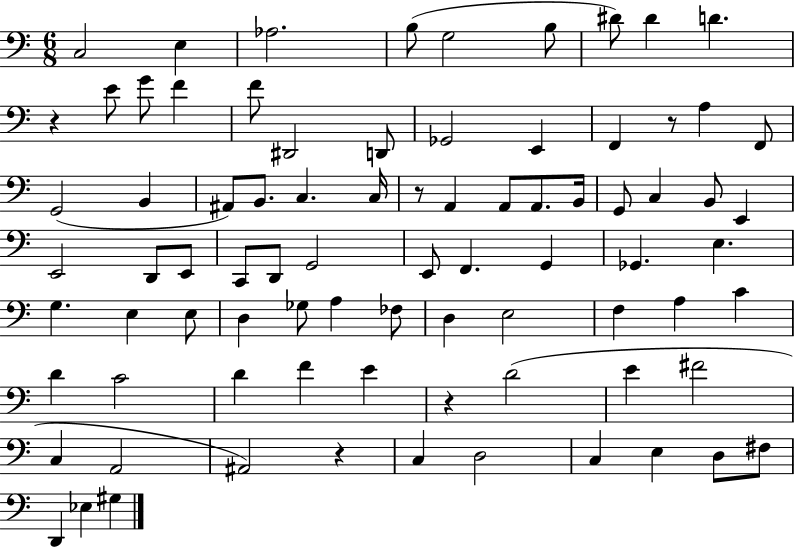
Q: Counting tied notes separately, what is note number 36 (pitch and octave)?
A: D2